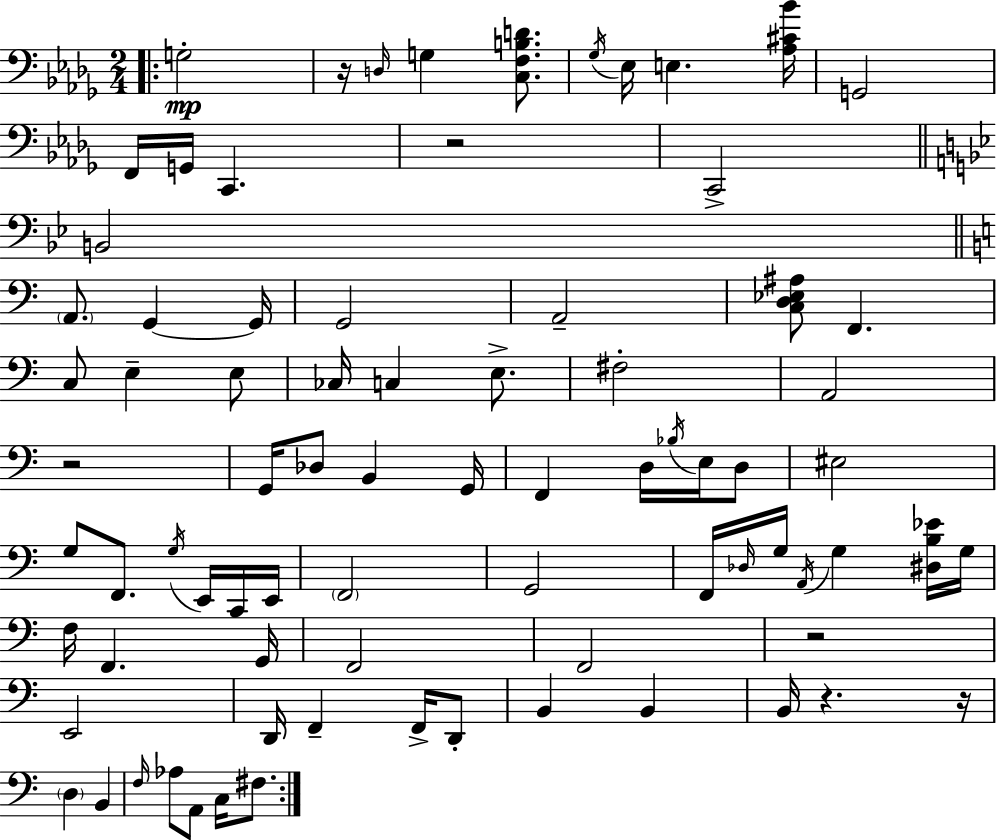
G3/h R/s {D3/s} G3/q [C3,F3,B3,D4]/e. {Gb3/s} Eb3/s E3/q. [Ab3,C#4,Bb4]/s G2/h F2/s G2/s C2/q. R/h C2/h B2/h A2/e. G2/q G2/s G2/h A2/h [C3,D3,Eb3,A#3]/e F2/q. C3/e E3/q E3/e Cb3/s C3/q E3/e. F#3/h A2/h R/h G2/s Db3/e B2/q G2/s F2/q D3/s {Bb3/s} E3/s D3/e E#3/h G3/e F2/e. {G3/s} E2/s C2/s E2/s F2/h G2/h F2/s {Db3/s} G3/s {A2/s} G3/q [D#3,B3,Eb4]/s G3/s F3/s F2/q. G2/s F2/h F2/h R/h E2/h D2/s F2/q F2/s D2/e B2/q B2/q B2/s R/q. R/s D3/q B2/q {F3/s} Ab3/e A2/e C3/s F#3/e.